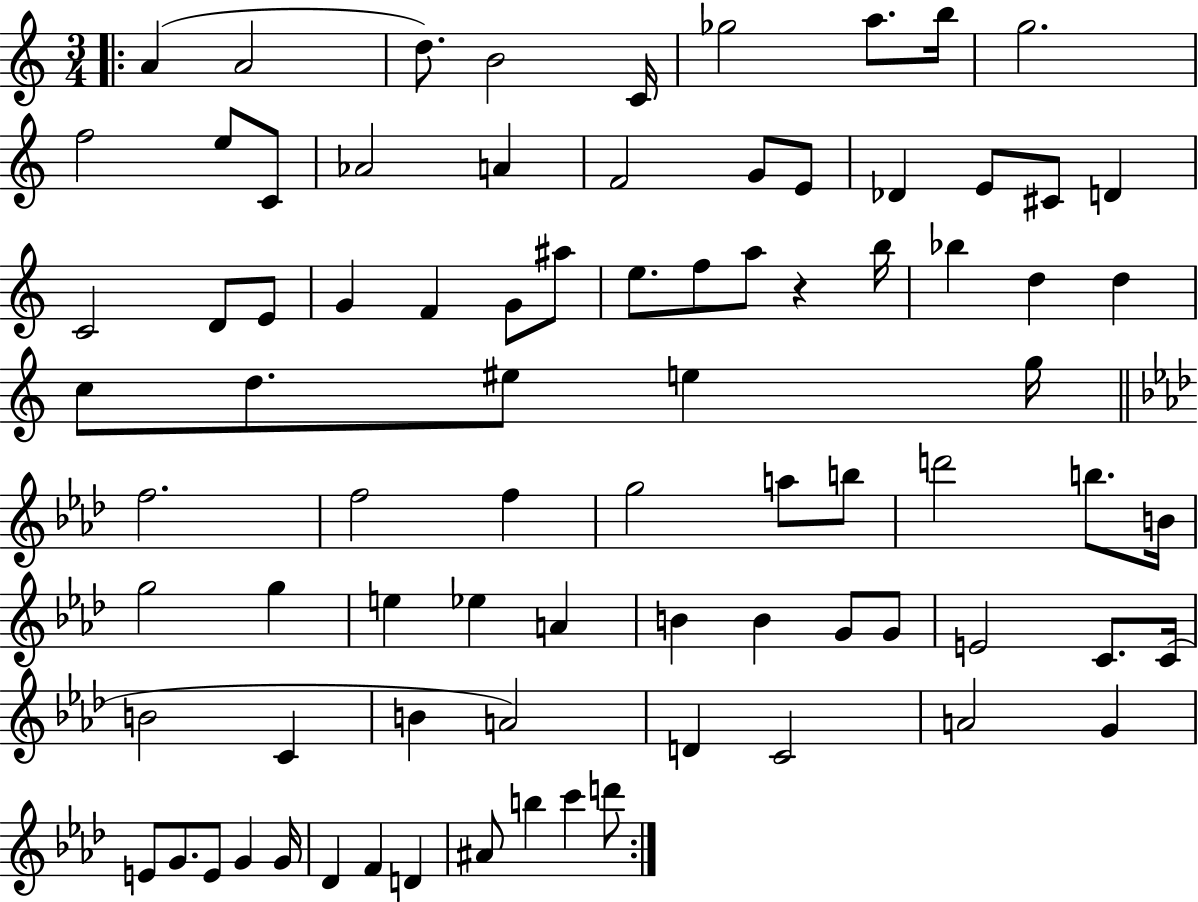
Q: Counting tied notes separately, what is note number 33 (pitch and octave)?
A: Bb5